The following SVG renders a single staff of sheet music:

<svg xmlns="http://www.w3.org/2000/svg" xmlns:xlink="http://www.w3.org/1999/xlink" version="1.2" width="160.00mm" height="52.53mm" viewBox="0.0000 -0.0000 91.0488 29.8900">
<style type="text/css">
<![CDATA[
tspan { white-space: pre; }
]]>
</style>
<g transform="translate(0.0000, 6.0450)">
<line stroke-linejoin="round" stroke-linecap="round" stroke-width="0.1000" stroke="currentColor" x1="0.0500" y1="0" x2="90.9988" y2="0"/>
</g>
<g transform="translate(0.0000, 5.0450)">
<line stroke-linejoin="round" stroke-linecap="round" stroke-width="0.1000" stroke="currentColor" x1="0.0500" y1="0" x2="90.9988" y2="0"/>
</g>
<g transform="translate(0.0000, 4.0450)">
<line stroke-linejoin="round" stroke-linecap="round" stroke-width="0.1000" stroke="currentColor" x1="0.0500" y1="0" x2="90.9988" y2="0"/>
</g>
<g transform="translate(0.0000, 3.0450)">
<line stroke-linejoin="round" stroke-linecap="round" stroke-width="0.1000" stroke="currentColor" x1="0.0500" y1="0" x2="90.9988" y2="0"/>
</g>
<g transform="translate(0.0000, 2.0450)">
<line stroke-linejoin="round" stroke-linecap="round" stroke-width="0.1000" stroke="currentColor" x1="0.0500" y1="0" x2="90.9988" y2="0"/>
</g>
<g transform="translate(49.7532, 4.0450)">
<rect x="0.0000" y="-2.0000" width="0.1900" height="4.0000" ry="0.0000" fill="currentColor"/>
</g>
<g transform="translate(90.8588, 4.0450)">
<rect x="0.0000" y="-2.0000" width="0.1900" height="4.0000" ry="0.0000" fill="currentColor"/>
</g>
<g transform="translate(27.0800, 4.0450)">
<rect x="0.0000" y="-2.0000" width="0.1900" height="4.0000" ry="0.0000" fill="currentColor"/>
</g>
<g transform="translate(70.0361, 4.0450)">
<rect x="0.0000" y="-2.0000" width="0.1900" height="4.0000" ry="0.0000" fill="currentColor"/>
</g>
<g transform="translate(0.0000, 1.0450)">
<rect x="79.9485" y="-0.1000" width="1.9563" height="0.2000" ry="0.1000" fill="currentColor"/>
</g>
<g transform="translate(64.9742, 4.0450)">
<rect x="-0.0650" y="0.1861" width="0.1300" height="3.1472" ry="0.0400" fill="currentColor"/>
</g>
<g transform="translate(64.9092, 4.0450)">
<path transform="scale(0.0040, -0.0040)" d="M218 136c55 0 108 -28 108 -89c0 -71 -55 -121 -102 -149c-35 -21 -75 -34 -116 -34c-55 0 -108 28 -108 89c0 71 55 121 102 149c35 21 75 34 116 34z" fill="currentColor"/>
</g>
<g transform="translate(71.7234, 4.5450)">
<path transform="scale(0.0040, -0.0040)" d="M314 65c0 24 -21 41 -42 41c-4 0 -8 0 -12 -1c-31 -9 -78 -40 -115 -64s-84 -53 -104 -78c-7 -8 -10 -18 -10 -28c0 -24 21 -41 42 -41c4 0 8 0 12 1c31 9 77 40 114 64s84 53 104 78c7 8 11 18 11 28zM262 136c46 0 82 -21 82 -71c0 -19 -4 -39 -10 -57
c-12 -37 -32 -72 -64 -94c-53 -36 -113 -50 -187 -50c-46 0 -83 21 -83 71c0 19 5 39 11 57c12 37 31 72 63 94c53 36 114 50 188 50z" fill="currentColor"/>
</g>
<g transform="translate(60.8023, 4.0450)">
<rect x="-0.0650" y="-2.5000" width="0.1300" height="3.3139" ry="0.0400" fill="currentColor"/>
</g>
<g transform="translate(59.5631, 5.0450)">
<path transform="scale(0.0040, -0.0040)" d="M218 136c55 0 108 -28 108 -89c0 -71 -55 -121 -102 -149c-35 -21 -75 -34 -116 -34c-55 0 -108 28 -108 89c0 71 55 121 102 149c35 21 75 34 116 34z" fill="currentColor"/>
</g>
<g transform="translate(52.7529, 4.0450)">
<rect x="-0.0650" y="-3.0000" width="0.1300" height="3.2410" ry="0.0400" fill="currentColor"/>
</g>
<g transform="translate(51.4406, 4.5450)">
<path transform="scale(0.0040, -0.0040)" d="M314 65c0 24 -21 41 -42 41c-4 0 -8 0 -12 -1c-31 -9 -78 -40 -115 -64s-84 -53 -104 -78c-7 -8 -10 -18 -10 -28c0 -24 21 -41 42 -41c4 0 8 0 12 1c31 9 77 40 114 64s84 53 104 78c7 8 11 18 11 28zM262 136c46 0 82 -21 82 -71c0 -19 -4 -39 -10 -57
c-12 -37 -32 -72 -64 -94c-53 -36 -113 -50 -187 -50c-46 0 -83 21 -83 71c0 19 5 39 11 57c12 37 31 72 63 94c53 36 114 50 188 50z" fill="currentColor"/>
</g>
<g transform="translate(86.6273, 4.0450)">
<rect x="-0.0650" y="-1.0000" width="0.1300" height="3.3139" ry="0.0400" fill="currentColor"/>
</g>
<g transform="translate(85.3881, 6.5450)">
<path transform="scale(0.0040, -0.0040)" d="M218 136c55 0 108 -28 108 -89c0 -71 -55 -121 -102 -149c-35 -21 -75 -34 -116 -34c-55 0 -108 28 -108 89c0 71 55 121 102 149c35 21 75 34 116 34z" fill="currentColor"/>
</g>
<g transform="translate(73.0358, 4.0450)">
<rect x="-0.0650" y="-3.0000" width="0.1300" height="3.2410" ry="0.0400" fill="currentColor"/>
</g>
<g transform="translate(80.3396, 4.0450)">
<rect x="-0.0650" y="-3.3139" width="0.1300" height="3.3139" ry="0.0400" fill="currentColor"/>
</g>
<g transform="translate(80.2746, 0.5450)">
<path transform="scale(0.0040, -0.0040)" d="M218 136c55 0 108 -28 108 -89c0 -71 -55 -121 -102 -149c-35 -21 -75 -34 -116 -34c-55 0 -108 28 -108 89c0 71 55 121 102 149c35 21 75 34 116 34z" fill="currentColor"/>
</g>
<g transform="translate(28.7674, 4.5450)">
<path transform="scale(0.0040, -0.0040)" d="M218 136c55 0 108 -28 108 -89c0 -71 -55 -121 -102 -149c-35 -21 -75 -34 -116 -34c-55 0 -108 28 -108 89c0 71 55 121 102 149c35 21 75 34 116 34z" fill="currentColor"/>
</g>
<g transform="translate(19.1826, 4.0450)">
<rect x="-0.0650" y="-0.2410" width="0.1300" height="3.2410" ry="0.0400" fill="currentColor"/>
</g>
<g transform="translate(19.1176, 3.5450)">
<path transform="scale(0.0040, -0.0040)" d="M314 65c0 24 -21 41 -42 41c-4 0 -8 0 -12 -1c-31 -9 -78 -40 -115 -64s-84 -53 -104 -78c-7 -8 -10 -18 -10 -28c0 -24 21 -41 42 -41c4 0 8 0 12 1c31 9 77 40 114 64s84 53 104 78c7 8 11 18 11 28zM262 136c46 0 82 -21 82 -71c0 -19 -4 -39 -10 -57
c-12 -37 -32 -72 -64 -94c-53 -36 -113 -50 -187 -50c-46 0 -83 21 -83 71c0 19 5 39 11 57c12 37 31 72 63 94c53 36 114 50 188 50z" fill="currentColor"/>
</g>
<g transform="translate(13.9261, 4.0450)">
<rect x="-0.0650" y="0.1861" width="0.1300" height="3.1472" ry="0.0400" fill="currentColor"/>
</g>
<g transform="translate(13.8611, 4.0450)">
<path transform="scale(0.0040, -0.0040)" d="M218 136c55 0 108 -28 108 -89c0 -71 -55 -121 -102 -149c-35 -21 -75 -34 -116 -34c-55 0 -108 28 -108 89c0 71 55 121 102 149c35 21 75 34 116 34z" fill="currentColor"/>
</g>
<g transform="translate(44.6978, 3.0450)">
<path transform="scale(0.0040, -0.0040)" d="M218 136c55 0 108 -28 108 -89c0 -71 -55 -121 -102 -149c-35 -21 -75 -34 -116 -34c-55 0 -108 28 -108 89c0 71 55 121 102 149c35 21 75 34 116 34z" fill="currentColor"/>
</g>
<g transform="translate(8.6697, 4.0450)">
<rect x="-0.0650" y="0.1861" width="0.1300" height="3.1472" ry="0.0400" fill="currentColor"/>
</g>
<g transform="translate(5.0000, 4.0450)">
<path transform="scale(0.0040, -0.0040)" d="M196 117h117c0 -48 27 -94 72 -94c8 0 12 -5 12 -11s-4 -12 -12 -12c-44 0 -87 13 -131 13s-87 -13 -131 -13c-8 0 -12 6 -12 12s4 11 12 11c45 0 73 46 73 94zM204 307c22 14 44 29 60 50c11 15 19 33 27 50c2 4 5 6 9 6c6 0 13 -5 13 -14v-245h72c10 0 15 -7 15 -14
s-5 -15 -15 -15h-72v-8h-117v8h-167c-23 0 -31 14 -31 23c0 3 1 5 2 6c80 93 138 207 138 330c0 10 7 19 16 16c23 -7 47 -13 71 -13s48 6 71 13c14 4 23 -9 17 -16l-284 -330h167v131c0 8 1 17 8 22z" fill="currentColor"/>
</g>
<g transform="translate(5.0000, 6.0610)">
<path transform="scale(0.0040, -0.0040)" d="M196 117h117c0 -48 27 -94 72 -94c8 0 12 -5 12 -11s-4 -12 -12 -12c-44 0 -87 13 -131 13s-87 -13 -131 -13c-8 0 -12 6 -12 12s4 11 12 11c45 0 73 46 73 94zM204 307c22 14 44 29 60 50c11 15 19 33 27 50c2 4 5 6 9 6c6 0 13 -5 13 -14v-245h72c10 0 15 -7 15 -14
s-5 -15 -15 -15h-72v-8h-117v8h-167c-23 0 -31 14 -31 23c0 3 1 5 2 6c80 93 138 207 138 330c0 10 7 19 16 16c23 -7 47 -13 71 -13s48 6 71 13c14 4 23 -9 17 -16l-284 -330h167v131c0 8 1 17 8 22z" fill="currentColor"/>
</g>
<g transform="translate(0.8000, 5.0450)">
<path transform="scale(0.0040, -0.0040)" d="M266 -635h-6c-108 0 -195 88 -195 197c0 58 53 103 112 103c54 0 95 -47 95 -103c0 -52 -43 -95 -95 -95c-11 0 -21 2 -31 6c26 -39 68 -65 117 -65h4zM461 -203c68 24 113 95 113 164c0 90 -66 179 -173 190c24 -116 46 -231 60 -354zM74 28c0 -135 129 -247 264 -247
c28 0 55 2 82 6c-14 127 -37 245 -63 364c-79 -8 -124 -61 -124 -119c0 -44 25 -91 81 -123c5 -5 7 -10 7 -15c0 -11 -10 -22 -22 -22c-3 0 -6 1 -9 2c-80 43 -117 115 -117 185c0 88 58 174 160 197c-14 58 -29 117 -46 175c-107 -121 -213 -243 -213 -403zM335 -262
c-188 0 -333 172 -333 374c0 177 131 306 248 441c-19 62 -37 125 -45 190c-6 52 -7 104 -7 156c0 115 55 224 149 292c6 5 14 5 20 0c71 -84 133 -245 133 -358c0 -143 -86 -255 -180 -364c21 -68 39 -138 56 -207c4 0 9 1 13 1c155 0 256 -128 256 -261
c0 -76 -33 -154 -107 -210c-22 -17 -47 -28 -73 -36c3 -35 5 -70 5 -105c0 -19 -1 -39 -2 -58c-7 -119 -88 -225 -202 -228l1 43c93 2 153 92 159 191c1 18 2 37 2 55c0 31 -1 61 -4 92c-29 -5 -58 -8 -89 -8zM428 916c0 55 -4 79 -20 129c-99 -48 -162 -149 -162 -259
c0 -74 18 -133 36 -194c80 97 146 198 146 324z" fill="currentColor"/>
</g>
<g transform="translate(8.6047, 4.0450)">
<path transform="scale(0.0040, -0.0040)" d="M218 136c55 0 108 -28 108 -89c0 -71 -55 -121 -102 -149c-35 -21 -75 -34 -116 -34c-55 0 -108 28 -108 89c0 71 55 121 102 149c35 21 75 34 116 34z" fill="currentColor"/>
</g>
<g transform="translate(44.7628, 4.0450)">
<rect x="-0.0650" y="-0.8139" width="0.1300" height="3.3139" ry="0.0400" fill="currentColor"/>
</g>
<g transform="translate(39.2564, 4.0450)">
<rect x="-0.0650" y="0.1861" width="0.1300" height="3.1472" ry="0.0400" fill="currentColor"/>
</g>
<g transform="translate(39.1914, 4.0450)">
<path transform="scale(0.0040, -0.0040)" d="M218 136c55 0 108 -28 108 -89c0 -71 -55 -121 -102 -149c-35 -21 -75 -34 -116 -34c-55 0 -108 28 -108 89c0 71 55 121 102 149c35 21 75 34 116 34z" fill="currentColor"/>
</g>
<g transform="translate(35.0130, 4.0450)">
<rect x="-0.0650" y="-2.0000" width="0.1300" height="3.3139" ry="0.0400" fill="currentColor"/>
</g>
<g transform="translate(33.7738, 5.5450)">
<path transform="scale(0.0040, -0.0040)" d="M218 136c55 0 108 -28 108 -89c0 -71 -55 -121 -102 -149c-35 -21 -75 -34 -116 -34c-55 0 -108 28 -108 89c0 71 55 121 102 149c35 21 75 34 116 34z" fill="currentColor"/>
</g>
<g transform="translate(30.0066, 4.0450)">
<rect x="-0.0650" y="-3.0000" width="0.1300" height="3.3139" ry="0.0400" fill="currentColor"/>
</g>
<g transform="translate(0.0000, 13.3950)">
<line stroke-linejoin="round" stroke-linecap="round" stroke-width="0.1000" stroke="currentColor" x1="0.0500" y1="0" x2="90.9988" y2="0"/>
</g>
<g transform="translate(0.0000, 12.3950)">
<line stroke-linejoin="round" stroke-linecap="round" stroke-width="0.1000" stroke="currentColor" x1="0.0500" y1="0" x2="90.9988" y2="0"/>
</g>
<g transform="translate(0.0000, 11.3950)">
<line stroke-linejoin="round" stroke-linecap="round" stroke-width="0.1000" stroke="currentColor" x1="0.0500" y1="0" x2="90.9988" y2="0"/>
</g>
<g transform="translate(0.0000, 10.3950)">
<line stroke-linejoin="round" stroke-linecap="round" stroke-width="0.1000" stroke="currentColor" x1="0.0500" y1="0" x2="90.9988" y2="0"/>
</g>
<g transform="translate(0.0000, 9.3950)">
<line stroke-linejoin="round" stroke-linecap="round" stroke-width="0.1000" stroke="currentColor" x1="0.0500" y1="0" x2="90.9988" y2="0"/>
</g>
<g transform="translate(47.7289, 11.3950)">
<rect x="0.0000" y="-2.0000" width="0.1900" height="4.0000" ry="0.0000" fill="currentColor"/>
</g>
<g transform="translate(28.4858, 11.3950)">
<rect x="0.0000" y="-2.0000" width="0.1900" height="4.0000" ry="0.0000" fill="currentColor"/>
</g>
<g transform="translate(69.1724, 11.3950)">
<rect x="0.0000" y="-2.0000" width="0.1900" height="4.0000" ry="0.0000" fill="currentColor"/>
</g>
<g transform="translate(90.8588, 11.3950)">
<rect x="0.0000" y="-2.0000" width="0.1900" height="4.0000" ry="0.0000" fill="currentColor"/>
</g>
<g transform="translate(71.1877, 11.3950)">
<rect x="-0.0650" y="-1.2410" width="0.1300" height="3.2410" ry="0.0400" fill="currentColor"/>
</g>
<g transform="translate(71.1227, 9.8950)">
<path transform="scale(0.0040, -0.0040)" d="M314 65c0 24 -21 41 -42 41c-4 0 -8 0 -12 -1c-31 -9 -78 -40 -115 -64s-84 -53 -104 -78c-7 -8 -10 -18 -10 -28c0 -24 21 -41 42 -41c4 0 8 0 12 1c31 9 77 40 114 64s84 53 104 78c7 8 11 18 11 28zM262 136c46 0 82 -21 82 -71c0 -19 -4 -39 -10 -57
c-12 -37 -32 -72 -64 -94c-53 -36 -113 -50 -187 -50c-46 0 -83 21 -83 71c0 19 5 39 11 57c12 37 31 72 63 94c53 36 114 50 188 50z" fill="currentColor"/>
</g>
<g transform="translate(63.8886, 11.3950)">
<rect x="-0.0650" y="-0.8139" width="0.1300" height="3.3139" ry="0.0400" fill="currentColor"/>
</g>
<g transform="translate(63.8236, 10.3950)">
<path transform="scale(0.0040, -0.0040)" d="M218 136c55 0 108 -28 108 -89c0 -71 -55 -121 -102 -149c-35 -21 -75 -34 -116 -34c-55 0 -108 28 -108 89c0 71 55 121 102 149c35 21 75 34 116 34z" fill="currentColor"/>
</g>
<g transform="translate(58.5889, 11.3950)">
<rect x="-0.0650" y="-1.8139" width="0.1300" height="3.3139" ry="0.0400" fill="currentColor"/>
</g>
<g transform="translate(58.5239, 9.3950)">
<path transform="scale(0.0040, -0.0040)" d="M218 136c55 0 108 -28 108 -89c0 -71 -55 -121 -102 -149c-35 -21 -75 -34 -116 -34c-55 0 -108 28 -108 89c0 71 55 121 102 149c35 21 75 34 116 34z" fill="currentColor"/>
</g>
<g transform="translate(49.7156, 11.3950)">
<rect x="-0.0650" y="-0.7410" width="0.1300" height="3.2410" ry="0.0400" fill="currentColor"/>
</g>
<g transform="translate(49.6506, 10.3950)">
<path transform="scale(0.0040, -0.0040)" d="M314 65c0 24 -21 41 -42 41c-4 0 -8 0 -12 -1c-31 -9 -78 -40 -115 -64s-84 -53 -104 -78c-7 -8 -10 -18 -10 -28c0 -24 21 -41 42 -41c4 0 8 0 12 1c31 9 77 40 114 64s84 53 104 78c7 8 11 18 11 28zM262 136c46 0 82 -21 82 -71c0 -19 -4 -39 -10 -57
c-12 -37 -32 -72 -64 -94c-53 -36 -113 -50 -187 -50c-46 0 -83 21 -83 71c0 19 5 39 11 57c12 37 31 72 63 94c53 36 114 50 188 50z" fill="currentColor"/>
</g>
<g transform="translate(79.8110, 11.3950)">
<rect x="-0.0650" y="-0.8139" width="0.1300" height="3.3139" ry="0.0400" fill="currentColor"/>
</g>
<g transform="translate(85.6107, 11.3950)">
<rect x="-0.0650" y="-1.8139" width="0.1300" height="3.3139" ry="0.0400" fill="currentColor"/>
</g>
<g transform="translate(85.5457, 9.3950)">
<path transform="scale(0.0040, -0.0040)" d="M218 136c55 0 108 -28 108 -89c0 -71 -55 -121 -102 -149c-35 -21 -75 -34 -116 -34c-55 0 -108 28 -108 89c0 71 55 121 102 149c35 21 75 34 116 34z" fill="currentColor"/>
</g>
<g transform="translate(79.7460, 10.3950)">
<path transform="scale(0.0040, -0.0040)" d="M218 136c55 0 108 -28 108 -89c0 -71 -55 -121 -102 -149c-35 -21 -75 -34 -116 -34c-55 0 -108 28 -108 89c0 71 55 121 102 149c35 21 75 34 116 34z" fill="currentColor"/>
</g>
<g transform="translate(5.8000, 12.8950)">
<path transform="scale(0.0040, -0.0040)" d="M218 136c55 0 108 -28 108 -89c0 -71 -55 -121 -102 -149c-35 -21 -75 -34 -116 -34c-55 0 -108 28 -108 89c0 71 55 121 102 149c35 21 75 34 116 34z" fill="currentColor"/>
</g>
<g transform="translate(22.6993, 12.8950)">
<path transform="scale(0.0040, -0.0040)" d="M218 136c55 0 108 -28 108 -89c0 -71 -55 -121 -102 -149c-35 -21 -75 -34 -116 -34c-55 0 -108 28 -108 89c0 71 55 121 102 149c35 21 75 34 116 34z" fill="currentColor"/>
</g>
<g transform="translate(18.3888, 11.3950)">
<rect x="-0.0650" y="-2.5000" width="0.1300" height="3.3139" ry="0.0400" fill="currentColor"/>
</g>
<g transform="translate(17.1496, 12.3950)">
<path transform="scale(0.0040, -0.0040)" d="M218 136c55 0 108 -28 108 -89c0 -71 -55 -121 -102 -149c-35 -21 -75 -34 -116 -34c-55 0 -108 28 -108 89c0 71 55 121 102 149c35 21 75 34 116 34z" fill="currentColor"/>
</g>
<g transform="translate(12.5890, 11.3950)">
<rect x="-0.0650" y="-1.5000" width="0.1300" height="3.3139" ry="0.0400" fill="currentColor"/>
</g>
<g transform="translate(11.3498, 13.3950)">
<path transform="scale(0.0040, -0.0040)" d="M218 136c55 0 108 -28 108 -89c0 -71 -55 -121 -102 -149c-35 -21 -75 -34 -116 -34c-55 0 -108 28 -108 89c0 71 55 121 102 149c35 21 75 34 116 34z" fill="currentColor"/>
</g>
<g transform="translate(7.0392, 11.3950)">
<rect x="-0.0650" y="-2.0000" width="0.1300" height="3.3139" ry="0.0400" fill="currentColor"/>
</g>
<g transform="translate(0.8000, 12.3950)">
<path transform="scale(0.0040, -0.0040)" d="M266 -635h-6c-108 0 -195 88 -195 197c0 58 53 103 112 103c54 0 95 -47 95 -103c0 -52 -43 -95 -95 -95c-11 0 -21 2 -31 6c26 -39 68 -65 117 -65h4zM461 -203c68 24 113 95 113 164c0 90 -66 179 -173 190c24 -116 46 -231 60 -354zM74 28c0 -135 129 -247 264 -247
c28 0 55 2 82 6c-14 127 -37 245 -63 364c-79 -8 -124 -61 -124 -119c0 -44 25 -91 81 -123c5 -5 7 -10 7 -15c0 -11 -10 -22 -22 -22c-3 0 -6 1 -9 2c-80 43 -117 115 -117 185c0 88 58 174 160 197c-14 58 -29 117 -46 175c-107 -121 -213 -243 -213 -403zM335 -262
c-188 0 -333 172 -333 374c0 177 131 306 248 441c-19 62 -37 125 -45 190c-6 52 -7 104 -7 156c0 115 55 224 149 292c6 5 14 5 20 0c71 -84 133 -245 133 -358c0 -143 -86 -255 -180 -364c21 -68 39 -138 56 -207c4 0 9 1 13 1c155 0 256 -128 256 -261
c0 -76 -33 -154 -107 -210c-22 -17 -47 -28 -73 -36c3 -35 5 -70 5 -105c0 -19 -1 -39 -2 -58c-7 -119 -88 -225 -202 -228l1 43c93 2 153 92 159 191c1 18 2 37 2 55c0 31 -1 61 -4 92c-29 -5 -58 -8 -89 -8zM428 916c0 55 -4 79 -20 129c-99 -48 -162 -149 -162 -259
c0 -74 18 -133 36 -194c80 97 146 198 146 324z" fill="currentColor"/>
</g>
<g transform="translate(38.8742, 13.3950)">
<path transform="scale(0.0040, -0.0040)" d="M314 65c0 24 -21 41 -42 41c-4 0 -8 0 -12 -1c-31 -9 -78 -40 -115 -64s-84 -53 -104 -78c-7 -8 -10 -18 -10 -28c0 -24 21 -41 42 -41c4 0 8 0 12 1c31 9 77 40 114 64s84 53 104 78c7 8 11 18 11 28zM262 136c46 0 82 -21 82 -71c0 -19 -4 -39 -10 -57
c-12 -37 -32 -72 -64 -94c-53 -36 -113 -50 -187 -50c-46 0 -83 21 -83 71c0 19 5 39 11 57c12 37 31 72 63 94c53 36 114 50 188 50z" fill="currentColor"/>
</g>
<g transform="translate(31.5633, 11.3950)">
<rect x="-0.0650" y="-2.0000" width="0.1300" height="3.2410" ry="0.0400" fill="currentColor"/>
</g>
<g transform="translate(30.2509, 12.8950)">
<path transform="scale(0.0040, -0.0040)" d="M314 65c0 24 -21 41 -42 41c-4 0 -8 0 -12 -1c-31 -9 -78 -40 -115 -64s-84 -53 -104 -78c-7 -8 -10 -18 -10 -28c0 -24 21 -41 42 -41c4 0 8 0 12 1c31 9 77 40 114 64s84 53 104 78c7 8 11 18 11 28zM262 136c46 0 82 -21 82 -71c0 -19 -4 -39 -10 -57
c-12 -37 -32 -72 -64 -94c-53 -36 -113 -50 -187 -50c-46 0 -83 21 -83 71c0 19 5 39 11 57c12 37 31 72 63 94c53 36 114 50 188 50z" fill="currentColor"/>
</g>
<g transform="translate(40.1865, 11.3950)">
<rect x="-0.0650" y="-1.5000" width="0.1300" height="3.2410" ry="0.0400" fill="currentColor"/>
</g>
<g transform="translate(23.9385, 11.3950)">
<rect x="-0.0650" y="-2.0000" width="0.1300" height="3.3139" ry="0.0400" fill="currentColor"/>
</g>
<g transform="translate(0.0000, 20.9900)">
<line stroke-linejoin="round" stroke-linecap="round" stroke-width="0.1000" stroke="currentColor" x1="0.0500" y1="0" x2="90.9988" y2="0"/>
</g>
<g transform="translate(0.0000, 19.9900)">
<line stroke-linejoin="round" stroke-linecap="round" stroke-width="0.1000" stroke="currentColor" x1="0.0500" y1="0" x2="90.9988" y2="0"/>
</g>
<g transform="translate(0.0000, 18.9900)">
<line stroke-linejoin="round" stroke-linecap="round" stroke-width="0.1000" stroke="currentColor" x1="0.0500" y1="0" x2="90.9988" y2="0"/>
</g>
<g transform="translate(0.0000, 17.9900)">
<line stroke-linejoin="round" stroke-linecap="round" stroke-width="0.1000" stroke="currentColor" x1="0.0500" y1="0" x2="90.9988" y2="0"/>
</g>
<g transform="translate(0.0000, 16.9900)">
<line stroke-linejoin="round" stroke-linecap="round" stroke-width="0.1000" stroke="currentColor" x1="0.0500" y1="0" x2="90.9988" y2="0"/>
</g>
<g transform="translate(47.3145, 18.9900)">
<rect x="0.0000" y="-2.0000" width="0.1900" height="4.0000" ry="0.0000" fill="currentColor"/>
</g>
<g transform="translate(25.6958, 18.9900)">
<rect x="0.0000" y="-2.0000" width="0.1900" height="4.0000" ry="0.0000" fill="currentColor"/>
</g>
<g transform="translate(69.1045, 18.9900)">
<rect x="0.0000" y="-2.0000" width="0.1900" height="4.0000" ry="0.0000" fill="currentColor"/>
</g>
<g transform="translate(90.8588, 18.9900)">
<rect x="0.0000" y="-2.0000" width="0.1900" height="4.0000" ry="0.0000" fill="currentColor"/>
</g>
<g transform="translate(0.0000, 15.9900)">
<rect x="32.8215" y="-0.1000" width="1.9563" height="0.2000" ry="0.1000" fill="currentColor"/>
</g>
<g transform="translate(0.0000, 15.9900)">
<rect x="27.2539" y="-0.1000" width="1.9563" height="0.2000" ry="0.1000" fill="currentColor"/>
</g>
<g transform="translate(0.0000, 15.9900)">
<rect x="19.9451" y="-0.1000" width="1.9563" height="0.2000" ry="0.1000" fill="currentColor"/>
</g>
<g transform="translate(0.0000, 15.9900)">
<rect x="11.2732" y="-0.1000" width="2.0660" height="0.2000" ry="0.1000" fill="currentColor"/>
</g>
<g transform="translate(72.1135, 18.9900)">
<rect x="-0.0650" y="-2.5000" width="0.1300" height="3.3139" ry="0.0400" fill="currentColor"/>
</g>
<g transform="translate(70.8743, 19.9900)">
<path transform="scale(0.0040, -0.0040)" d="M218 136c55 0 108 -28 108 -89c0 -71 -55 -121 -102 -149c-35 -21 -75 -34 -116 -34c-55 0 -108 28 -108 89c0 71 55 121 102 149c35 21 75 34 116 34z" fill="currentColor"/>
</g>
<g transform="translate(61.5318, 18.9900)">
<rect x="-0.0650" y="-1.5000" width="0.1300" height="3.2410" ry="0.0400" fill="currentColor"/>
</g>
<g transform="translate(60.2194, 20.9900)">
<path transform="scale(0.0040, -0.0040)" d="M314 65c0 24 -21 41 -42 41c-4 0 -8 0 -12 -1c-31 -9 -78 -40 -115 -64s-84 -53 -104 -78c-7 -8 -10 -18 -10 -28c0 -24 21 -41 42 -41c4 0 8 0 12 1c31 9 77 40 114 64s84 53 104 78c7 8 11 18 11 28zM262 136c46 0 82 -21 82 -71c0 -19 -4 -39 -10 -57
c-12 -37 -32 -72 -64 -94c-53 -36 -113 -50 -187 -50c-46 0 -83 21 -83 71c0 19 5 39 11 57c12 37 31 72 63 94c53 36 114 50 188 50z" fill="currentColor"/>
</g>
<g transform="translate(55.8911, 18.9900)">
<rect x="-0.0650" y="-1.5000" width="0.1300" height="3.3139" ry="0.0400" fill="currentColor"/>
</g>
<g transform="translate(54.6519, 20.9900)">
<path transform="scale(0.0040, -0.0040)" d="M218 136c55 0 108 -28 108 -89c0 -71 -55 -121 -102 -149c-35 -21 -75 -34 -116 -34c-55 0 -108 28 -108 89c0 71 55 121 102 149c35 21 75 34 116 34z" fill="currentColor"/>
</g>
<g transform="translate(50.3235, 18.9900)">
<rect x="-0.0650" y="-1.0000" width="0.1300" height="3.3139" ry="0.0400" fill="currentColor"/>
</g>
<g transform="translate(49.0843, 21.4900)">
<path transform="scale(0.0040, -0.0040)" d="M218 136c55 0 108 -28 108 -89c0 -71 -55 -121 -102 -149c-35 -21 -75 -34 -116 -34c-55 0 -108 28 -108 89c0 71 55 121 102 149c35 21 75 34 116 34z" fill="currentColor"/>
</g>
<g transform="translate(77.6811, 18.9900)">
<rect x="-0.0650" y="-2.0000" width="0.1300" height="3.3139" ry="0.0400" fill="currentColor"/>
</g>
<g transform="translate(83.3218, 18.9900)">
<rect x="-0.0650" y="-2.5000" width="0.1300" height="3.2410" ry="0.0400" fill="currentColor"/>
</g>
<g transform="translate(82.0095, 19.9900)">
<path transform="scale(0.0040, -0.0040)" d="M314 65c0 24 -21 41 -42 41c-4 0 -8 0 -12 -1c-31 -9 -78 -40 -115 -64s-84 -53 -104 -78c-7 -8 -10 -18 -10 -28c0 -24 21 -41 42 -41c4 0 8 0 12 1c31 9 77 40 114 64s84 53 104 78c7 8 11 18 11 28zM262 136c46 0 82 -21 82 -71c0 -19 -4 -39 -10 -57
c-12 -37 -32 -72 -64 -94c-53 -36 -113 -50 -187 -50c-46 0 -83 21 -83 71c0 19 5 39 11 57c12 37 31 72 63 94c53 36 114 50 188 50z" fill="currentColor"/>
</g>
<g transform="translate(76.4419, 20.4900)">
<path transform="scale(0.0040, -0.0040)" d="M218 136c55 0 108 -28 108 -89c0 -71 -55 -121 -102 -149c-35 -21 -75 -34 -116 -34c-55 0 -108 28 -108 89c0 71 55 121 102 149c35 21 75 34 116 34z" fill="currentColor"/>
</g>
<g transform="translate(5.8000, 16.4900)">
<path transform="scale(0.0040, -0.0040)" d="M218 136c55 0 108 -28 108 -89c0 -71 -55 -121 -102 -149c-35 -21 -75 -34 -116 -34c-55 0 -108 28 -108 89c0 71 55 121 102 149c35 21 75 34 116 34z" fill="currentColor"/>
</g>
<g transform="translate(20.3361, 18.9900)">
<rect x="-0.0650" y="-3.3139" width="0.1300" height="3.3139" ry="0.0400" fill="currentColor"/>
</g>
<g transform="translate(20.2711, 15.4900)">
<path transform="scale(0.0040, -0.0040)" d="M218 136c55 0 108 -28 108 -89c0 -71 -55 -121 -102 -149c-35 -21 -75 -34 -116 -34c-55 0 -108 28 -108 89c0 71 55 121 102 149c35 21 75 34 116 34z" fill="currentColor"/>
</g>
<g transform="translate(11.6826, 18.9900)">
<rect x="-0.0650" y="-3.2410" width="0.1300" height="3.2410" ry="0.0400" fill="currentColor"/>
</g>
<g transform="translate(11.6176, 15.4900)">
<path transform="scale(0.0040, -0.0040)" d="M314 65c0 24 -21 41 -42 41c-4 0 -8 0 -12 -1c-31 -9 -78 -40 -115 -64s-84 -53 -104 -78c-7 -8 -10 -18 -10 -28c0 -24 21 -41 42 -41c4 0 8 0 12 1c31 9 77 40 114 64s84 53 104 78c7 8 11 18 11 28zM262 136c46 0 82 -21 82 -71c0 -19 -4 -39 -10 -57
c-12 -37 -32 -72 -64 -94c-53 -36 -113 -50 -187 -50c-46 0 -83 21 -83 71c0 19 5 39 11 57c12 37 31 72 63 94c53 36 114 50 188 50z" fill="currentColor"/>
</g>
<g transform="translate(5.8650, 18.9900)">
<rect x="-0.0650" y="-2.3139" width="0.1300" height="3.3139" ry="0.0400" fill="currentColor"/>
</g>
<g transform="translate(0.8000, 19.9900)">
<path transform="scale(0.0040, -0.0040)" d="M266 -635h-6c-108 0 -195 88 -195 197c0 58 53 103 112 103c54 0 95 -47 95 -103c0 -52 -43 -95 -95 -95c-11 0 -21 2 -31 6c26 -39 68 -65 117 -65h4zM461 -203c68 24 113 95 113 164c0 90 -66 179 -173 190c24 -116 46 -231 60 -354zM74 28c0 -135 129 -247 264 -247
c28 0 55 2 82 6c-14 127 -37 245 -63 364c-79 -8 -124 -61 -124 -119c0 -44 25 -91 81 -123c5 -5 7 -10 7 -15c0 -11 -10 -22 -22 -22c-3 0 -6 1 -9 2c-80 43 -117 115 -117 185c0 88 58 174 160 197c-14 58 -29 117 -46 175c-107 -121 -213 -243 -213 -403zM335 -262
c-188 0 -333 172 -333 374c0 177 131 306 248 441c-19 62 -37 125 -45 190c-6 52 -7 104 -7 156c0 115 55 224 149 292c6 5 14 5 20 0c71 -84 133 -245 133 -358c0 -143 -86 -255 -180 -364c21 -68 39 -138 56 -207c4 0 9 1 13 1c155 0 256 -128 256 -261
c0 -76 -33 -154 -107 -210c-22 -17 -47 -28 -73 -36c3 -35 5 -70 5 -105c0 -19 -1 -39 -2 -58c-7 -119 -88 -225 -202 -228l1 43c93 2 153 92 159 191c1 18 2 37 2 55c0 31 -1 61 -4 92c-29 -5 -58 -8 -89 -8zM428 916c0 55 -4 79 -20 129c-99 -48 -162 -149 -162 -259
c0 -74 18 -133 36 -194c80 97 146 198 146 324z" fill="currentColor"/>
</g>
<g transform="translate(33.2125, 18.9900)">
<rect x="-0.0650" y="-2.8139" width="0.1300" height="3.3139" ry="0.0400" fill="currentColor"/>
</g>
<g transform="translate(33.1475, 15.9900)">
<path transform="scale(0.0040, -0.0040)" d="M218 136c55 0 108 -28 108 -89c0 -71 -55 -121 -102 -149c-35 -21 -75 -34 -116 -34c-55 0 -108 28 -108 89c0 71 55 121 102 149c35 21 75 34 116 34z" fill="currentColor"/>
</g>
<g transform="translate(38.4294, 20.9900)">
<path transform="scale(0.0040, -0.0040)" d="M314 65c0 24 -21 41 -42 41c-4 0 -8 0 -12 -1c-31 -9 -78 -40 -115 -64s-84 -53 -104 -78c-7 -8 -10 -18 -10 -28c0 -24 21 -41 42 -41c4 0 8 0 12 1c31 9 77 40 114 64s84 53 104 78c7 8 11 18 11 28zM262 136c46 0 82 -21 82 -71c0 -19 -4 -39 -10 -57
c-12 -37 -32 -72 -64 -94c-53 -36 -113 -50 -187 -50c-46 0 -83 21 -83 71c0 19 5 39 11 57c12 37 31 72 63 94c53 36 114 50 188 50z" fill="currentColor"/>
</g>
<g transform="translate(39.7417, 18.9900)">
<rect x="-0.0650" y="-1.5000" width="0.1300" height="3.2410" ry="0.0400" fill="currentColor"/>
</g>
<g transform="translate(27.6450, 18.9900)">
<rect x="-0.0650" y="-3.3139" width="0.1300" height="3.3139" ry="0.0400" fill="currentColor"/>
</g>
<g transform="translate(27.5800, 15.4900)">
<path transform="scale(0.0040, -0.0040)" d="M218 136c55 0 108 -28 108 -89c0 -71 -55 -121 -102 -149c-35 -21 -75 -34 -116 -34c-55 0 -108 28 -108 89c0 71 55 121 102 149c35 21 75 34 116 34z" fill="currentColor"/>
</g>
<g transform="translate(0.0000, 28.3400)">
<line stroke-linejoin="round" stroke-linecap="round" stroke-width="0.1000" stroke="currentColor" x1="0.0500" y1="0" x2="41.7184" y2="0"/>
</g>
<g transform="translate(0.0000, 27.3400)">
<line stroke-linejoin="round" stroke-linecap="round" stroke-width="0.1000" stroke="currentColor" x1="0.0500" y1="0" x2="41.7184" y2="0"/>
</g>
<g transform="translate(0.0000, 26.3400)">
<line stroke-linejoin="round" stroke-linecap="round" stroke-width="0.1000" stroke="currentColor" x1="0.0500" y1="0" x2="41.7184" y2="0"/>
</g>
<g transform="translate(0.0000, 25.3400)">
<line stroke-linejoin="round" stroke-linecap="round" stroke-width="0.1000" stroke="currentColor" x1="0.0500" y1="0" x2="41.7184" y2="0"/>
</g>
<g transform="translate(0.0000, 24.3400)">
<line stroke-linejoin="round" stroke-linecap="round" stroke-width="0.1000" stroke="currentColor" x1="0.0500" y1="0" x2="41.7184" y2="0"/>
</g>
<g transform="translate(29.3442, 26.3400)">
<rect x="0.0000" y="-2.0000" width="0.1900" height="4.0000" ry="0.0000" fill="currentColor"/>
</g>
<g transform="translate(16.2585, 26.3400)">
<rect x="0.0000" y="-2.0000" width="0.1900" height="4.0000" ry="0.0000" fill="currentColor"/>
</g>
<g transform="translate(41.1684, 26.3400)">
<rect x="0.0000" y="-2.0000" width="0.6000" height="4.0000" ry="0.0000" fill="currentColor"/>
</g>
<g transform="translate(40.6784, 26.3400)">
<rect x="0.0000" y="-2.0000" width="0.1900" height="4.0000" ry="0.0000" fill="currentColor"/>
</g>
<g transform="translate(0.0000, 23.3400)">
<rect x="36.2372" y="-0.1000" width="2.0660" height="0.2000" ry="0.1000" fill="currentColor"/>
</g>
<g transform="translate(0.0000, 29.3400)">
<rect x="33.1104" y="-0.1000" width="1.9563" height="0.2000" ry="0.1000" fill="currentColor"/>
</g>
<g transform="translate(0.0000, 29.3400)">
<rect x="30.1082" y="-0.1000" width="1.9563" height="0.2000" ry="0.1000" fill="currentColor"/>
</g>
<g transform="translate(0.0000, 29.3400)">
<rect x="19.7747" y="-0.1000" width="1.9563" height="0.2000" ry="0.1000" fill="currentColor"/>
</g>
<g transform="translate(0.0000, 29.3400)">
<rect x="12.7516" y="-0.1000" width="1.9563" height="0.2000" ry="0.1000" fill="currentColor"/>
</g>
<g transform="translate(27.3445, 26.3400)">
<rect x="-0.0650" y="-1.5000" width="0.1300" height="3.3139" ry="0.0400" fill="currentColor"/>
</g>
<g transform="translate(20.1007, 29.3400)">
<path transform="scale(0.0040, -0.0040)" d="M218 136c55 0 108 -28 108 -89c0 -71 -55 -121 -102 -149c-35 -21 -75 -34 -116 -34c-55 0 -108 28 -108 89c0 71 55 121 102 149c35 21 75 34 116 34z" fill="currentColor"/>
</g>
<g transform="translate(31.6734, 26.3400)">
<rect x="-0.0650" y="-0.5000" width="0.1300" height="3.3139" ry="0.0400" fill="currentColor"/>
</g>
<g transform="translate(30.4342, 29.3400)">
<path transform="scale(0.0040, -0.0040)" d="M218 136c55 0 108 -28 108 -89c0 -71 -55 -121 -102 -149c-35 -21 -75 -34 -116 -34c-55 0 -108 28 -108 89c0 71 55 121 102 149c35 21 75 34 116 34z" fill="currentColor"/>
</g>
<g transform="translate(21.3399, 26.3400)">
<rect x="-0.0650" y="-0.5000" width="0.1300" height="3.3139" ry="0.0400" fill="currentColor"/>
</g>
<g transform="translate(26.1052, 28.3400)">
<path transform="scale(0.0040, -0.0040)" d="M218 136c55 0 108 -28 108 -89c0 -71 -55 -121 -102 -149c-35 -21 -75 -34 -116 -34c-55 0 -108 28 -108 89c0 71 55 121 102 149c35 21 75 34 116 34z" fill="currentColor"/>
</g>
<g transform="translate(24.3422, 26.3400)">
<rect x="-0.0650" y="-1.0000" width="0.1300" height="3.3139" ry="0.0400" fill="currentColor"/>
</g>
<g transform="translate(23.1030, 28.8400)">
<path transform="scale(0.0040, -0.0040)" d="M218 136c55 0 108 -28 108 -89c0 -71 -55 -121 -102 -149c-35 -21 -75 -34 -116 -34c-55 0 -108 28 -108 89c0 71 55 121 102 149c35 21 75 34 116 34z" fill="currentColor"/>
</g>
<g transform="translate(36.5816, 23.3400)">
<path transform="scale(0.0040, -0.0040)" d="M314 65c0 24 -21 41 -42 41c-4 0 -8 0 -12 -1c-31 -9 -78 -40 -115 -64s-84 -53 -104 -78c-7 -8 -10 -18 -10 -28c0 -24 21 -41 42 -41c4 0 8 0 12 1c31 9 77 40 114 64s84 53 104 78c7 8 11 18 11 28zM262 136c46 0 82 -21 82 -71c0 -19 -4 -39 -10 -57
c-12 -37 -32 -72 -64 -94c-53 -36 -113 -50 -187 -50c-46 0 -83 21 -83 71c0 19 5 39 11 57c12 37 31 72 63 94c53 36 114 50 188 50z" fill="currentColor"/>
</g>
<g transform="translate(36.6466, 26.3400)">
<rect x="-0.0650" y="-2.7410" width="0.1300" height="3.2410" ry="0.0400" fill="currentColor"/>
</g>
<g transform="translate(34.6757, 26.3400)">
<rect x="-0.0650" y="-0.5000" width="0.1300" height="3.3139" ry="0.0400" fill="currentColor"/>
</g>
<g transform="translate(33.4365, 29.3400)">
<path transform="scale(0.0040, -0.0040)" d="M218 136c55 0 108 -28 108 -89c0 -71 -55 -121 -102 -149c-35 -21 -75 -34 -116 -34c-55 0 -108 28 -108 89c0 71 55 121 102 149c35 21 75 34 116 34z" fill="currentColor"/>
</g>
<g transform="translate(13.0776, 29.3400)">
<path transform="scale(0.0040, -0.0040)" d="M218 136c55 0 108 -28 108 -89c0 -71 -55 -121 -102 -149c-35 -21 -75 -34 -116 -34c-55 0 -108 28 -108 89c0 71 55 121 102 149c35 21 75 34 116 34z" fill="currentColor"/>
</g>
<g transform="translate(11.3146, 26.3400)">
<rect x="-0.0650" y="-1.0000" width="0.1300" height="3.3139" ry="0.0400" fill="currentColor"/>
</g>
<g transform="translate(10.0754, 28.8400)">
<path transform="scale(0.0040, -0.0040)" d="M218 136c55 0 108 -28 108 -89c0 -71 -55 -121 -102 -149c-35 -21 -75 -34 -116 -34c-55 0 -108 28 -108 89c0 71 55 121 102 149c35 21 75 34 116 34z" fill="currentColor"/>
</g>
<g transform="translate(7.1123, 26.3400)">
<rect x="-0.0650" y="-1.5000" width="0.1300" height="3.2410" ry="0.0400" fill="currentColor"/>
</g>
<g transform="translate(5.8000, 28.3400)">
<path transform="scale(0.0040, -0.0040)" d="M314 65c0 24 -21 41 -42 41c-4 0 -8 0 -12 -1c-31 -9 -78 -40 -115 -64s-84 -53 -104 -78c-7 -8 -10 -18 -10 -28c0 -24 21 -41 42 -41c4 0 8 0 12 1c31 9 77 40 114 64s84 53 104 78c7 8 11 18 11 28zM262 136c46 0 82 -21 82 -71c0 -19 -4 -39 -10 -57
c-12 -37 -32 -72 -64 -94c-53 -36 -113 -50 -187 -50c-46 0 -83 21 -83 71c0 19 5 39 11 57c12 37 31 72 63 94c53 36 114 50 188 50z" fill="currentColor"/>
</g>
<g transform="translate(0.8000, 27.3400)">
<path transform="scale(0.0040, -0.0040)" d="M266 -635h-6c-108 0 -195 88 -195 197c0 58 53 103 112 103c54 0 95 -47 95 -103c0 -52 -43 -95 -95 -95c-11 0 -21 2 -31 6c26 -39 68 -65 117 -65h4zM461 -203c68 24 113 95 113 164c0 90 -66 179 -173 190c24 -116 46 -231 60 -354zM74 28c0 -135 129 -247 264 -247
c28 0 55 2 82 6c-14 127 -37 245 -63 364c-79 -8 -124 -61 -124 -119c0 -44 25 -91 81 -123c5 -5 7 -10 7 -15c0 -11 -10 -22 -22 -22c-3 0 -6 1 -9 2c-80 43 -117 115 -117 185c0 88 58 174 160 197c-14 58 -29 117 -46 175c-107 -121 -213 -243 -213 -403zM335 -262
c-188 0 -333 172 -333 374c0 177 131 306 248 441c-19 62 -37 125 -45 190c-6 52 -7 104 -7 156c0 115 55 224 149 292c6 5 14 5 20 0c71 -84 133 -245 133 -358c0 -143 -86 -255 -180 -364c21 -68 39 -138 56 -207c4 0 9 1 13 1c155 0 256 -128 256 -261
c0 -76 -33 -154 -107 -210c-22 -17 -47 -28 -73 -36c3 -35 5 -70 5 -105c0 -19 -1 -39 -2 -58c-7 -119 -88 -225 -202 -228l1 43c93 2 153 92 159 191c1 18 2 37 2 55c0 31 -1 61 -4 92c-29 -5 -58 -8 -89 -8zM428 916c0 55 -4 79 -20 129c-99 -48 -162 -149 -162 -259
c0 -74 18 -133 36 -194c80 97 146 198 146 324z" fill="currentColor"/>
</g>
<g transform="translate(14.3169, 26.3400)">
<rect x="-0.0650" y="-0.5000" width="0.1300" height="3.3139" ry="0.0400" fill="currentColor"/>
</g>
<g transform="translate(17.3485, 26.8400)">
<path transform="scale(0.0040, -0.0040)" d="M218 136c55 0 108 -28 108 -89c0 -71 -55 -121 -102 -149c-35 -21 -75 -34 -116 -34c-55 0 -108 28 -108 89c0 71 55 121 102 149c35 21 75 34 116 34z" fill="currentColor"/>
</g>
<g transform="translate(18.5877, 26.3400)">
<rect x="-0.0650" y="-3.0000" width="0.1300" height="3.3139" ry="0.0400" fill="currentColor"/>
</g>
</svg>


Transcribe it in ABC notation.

X:1
T:
M:4/4
L:1/8
K:C
B2 B2 c4 | A2 F2 B2 d2 | A4 G2 B2 | A4 b2 D2 |
F2 E2 G2 F2 | F4 E4 | d4 f2 d2 | e4 d2 f2 |
g2 b4 b2 | b2 a2 E4 | D2 E2 E4 | G2 F2 G4 |
E4 D2 C2 | A2 C2 D2 E2 | C2 C2 a4 |]